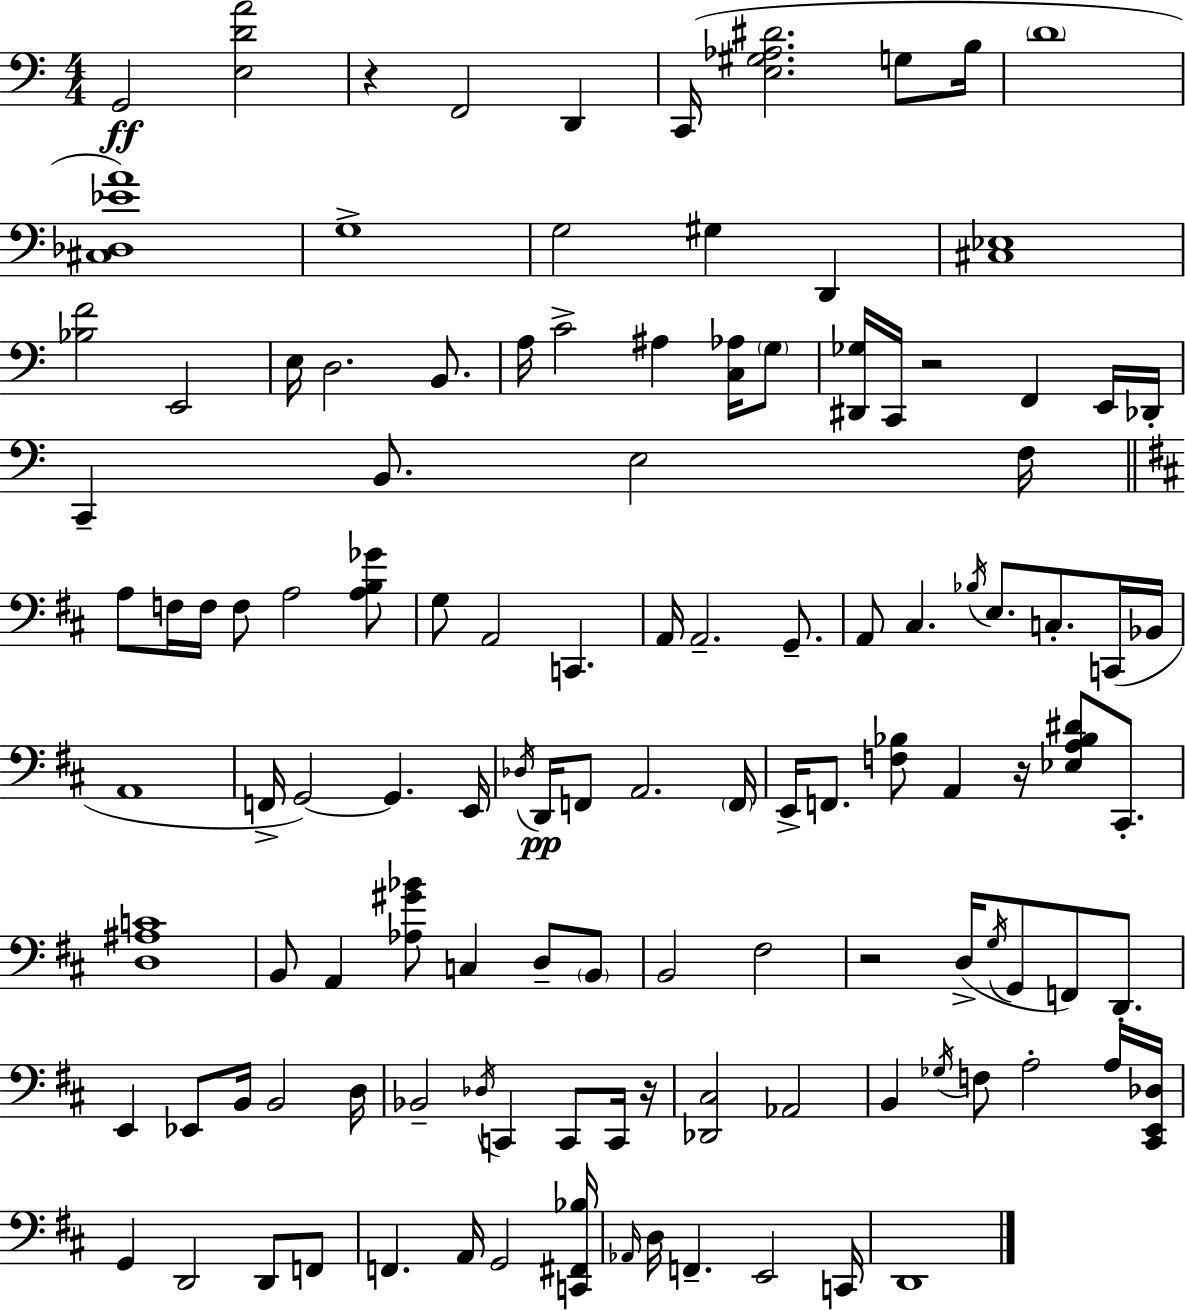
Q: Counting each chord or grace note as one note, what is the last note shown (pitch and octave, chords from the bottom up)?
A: D2